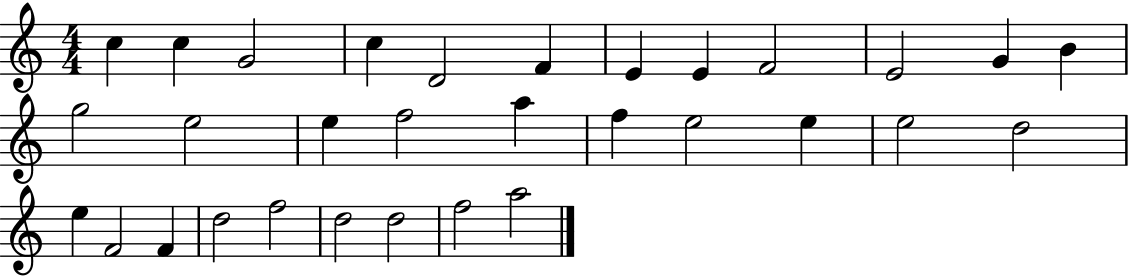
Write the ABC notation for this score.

X:1
T:
M:4/4
L:1/8
K:C
c2 c2 G4 | c2 D4 F2 | E2 E2 F4 | E4 G2 B2 |
g4 e4 | e2 f4 a2 | f2 e4 e2 | e4 d4 |
e2 F4 F2 | d4 f4 | d4 d4 | f4 a4 |]